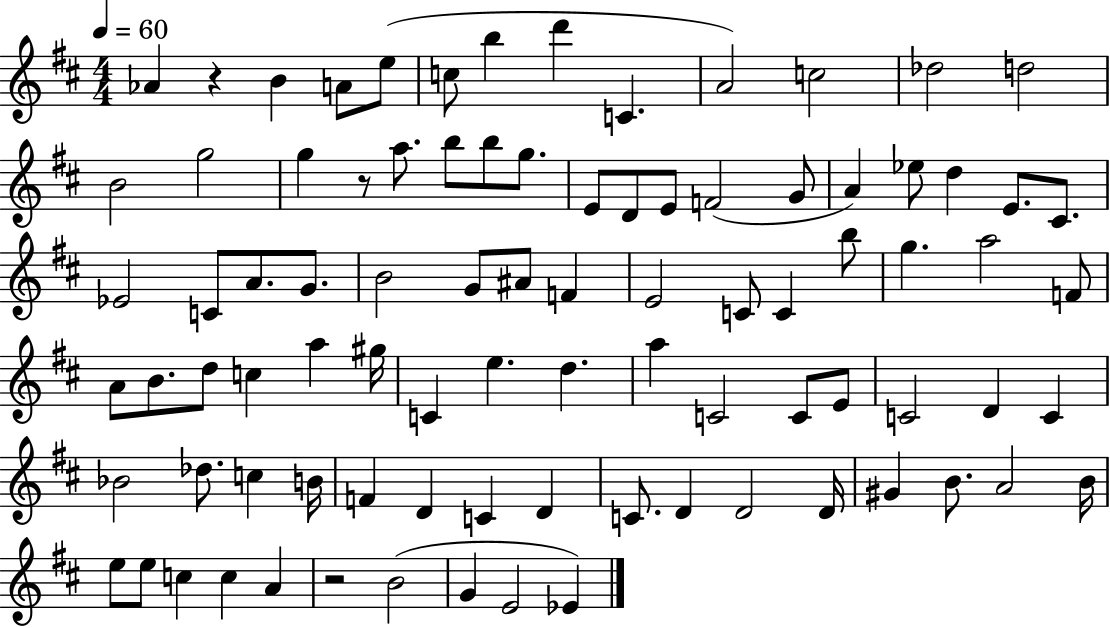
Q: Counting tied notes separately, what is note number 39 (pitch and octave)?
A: C4